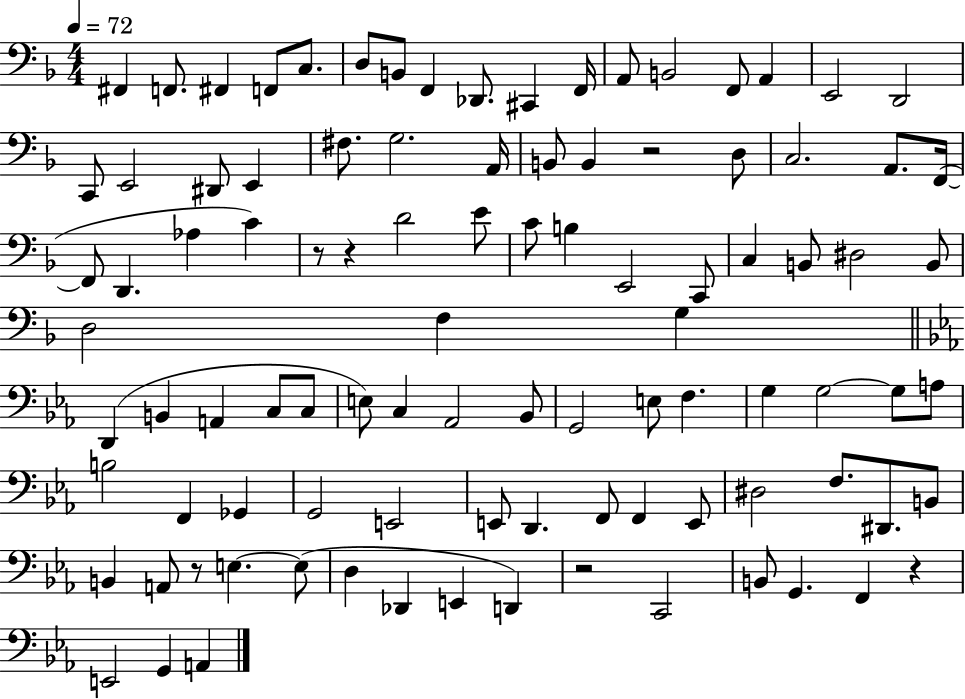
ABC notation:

X:1
T:
M:4/4
L:1/8
Q:1/4=72
K:F clef=bass
^F,,2 =F,,3/2 ^F,,2 =F,, C,3/2 | D, =B,, F,,2 _D,,3/2 ^C,,2 F,,/2 | A,, =B,,4 F,, A,,2 | E,,4 D,,4 |
C,, E,,4 ^D,, E,,2 | ^F,3/2 G,6 A,,/2 | =B,, =B,,2 z4 D, | C,6 A,,3/2 (F,,/2- |
F,, D,,3 _A,2 C2) | z z2 D4 E | C =B,2 E,,4 C,, | C,2 =B,, ^D,4 =B,, |
D,4 F,2 G,2 ||
K:Cm clef=bass
(D,,2 =B,,2 =A,,2 C, C, | =E,) C,2 A,,4 B,, | G,,4 =E, F,3 | G,2 G,4- G, =A, |
=B,4 F,,2 _G,,2 | G,,4 =E,,4 | =E,, D,,3 F,, F,,2 =E,, | ^D,4 F,3/2 ^D,,3/2 =B,, |
=B,,2 =A,, z =E,3- (=E, | D,2 _D,,2 =E,,2 =D,,2) | z4 C,,4 | =B,, G,,3 F,,2 z2 |
=E,,4 G,,2 =A,,2 |]